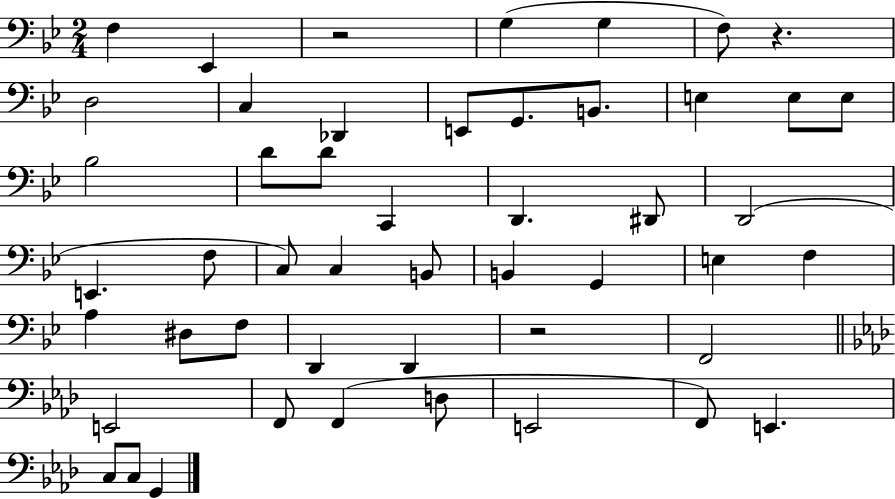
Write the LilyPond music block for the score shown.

{
  \clef bass
  \numericTimeSignature
  \time 2/4
  \key bes \major
  f4 ees,4 | r2 | g4( g4 | f8) r4. | \break d2 | c4 des,4 | e,8 g,8. b,8. | e4 e8 e8 | \break bes2 | d'8 d'8 c,4 | d,4. dis,8 | d,2( | \break e,4. f8 | c8) c4 b,8 | b,4 g,4 | e4 f4 | \break a4 dis8 f8 | d,4 d,4 | r2 | f,2 | \break \bar "||" \break \key aes \major e,2 | f,8 f,4( d8 | e,2 | f,8) e,4. | \break c8 c8 g,4 | \bar "|."
}